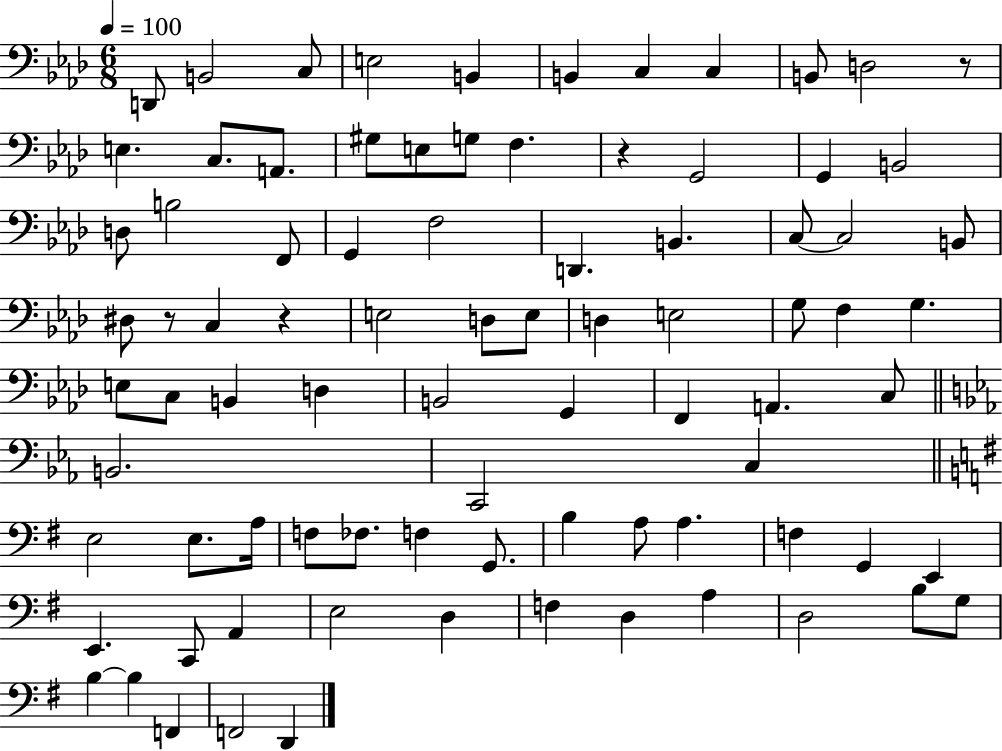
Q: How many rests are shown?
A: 4